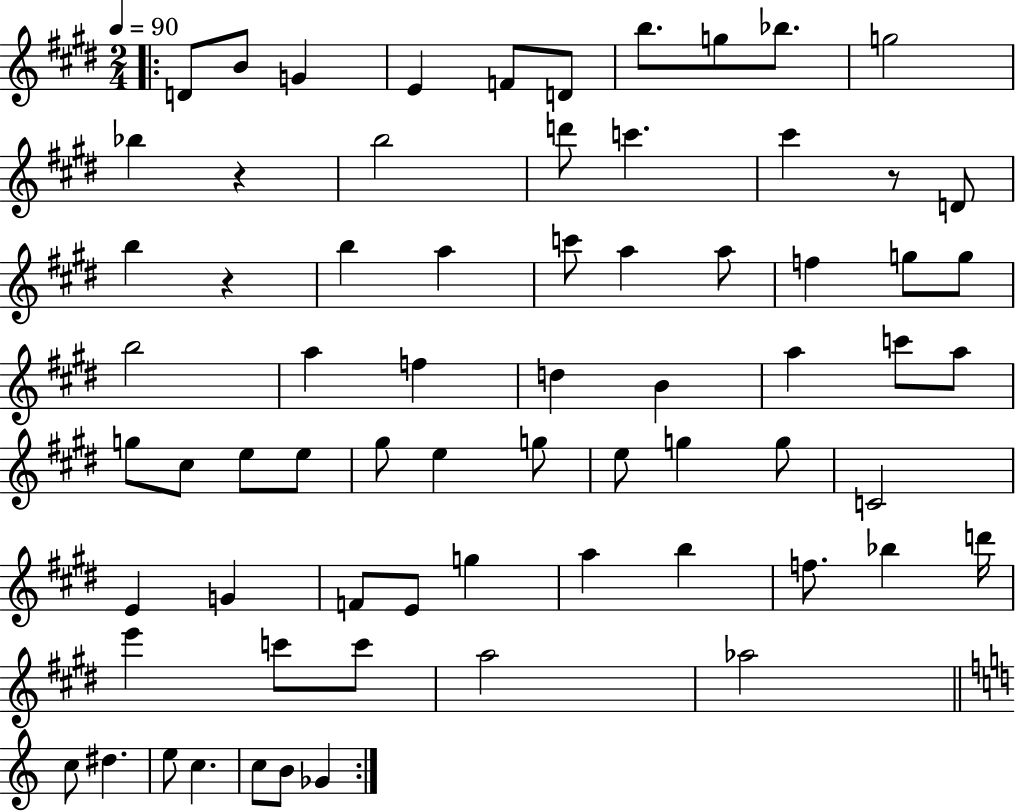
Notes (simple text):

D4/e B4/e G4/q E4/q F4/e D4/e B5/e. G5/e Bb5/e. G5/h Bb5/q R/q B5/h D6/e C6/q. C#6/q R/e D4/e B5/q R/q B5/q A5/q C6/e A5/q A5/e F5/q G5/e G5/e B5/h A5/q F5/q D5/q B4/q A5/q C6/e A5/e G5/e C#5/e E5/e E5/e G#5/e E5/q G5/e E5/e G5/q G5/e C4/h E4/q G4/q F4/e E4/e G5/q A5/q B5/q F5/e. Bb5/q D6/s E6/q C6/e C6/e A5/h Ab5/h C5/e D#5/q. E5/e C5/q. C5/e B4/e Gb4/q